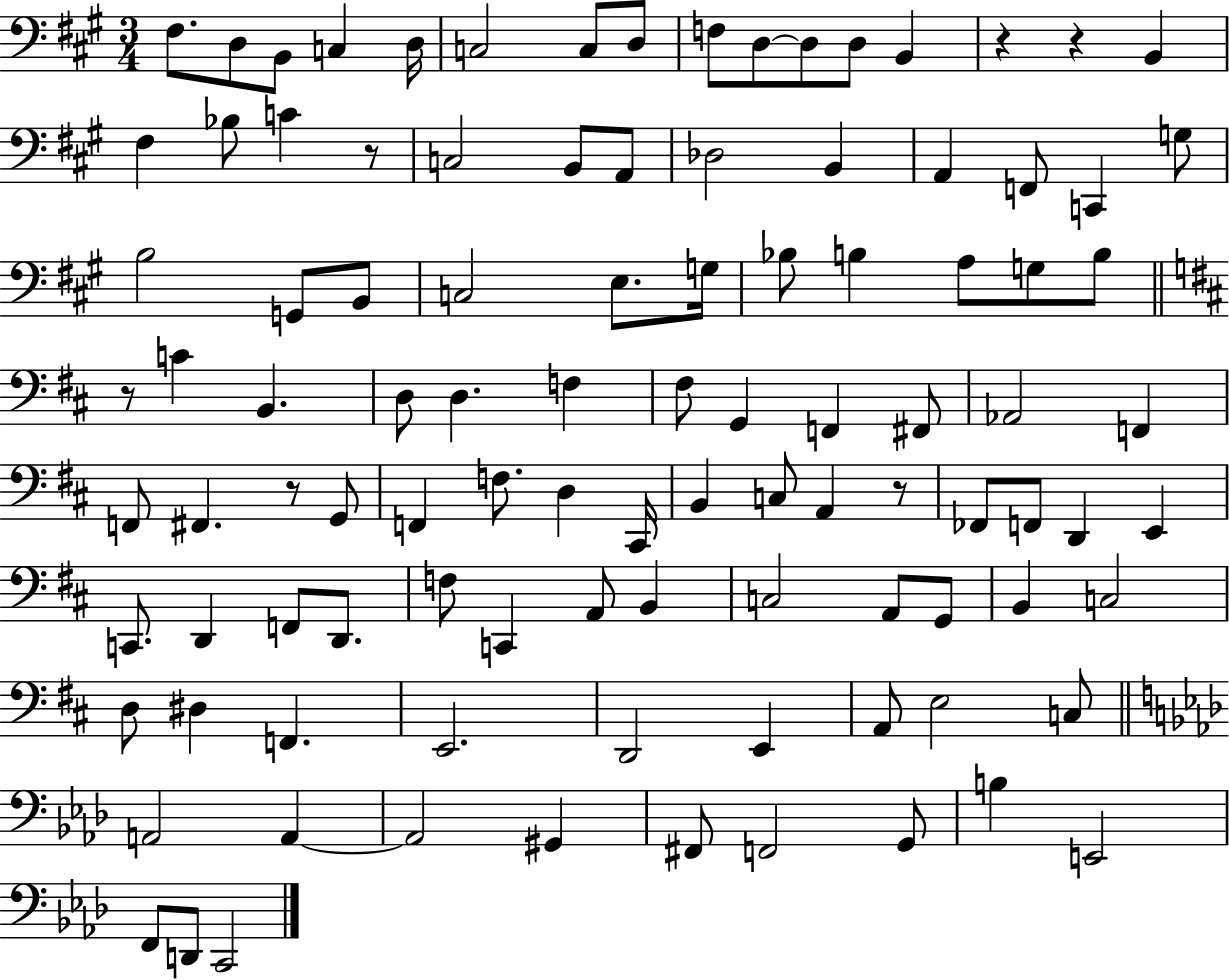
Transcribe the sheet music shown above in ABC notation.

X:1
T:
M:3/4
L:1/8
K:A clef=bass
F,3/2 D, B,, =C,2 D,/2 | =C,4 =C, D, | =F, D,- D, D, B,,2 | z2 z2 B,,2 |
F,2 _B, =C2 z | =C,4 B,, A,, | _D,4 B,,2 | A,,2 =F,, =C,,2 =G, |
B,4 =G,, B,, | =C,4 E,3/2 =G,/2 | _B, =B,2 A, =G, =B, ||
K:D clef=bass
z =C2 B,,3 | D, D,3 =F,2 | F, G,,2 =F,,2 ^F,, | _A,,4 =F,,2 |
=F,, ^F,,3 z G,, | =F,,2 =F,3/2 D,2 C,,/2 | B,,2 =C, A,,2 z | _F,, =F,, D,,2 E,,2 |
=C,,3/2 D,,2 =F,, D,,3/2 | =F, =C,,2 A,, B,,2 | =C,4 A,, G,, | B,,2 =C,4 |
D, ^D,2 =F,,3 | E,,6 | D,,4 E,,2 | A,, E,4 =C, ||
K:Ab clef=bass
=A,,4 =A,,2- | =A,,4 ^G,,2 | ^F,, =F,,4 G,, | =B,2 =E,,4 |
F,, =D,, C,,4 |]